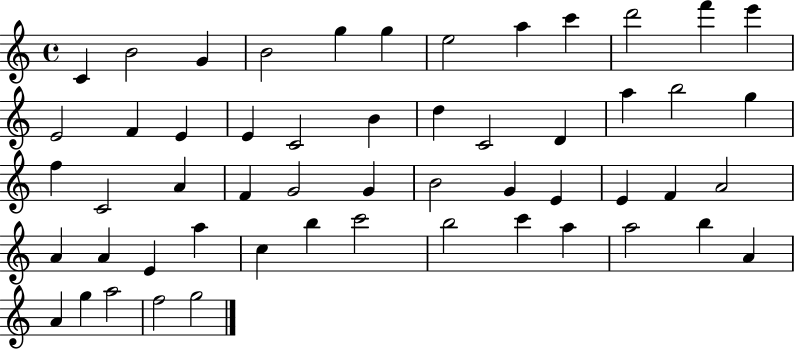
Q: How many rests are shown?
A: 0